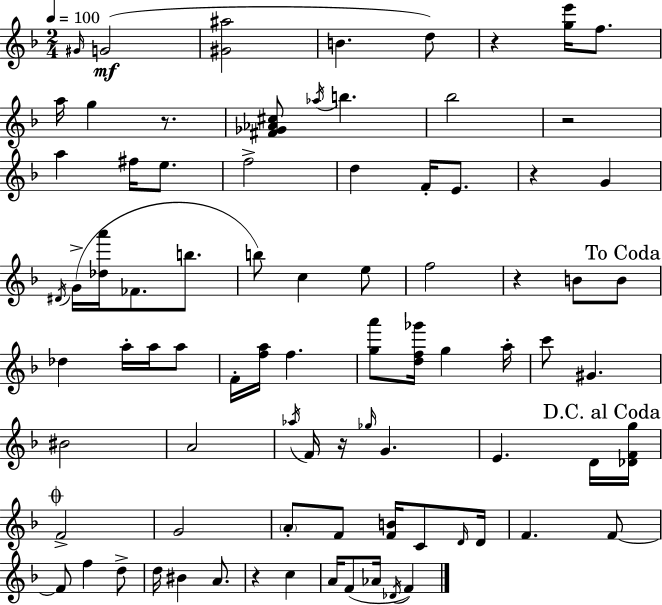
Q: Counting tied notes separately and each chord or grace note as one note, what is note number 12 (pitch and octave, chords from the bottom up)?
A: B5